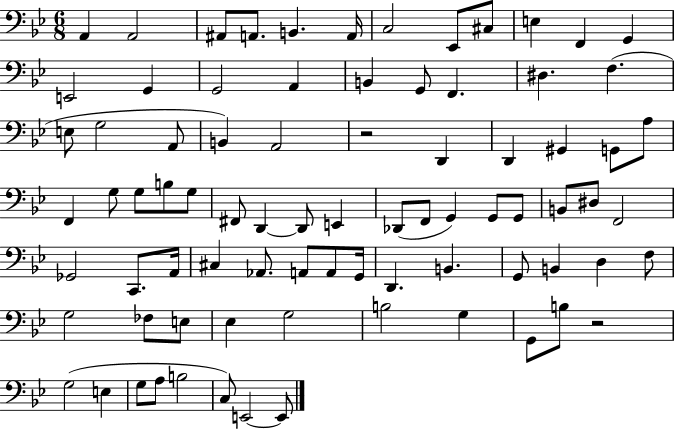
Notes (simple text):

A2/q A2/h A#2/e A2/e. B2/q. A2/s C3/h Eb2/e C#3/e E3/q F2/q G2/q E2/h G2/q G2/h A2/q B2/q G2/e F2/q. D#3/q. F3/q. E3/e G3/h A2/e B2/q A2/h R/h D2/q D2/q G#2/q G2/e A3/e F2/q G3/e G3/e B3/e G3/e F#2/e D2/q D2/e E2/q Db2/e F2/e G2/q G2/e G2/e B2/e D#3/e F2/h Gb2/h C2/e. A2/s C#3/q Ab2/e. A2/e A2/e G2/s D2/q. B2/q. G2/e B2/q D3/q F3/e G3/h Fb3/e E3/e Eb3/q G3/h B3/h G3/q G2/e B3/e R/h G3/h E3/q G3/e A3/e B3/h C3/e E2/h E2/e